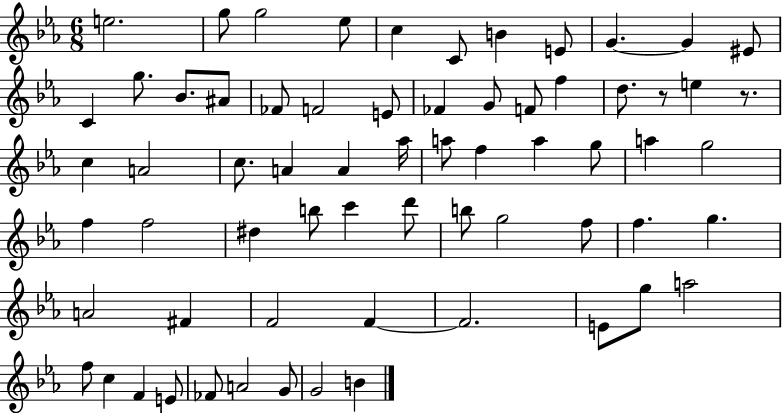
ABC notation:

X:1
T:
M:6/8
L:1/8
K:Eb
=e6 | g g4 e | c2 C =B2 =E | G3- G2 ^E |
C2 g3/2 B3/2 ^A | _F =F4 =E | _F2 G =F =f2 | d3/2 z =e2 z3/2 |
c2 =A4 | c3/2 =A2 =A2 _a/2 | =a f2 =a2 g | =a2 g4 |
f2 f4 | ^d2 =b c'2 =d' | =b g4 f | f3 g3 |
=A4 ^F2 | F4 F2- | F6 | =E g =a4 |
f c2 F2 =E | _F =A4 G | G4 =B2 |]